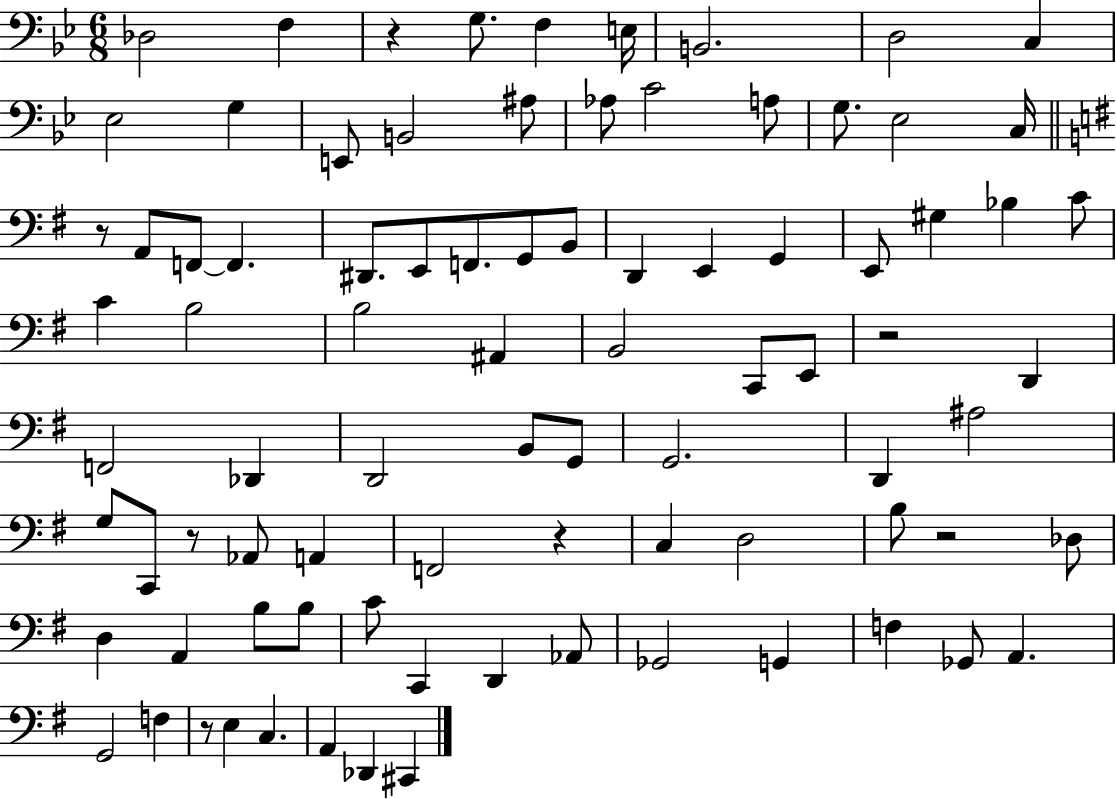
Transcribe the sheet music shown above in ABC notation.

X:1
T:
M:6/8
L:1/8
K:Bb clef=bass
_D,4 F,2 | z2 G,3/2 F,2 =E,/2 | =B,,6 | D,4 C,2 |
E,4 G,2 | =E,, =B,,4 ^A, | _A, C4 =A, | G,3/2 E,4 C,/2 ||
K:G clef=bass
z A,, =F,,- =F,,3 | ^D,,3/2 E,, =F,,3/2 G,, B,, | D,,2 E,,2 G,,2 | E,, ^G,2 _B,2 C |
C2 B,4 | B,4 ^A,,2 | B,,4 C,, E,, | z4 D,,2 |
=F,,4 _D,,2 | D,,4 B,, G,, | G,,6 | D,,2 ^A,4 |
G, C,, z _A,, =A,,2 | =F,,4 z2 | C,2 D,4 | B, z4 _D, |
D,2 A,,2 B, B, | C C,,2 D,,2 _A,, | _G,,4 =G,,2 | =F,2 _G,, A,,3 |
G,,4 =F,2 | z E,2 C,3 | A,,2 _D,,2 ^C,,2 |]